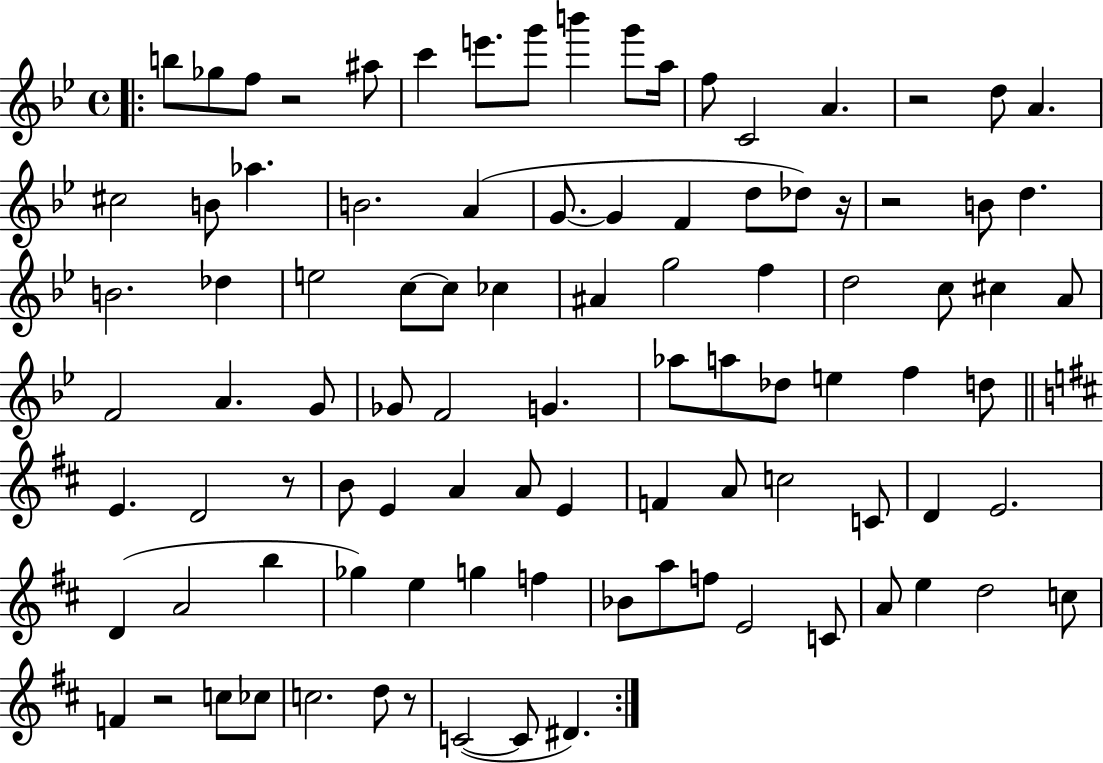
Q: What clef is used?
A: treble